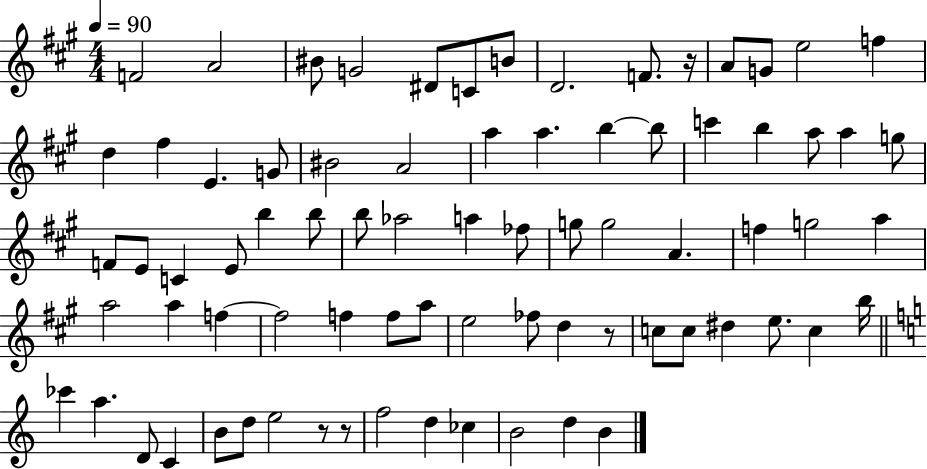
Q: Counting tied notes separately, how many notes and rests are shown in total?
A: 77